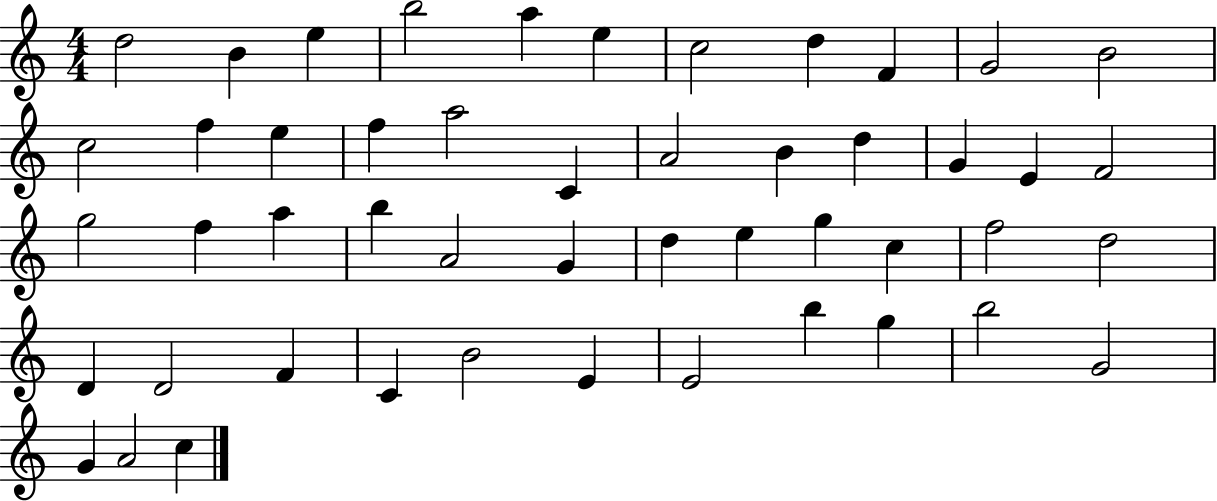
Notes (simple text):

D5/h B4/q E5/q B5/h A5/q E5/q C5/h D5/q F4/q G4/h B4/h C5/h F5/q E5/q F5/q A5/h C4/q A4/h B4/q D5/q G4/q E4/q F4/h G5/h F5/q A5/q B5/q A4/h G4/q D5/q E5/q G5/q C5/q F5/h D5/h D4/q D4/h F4/q C4/q B4/h E4/q E4/h B5/q G5/q B5/h G4/h G4/q A4/h C5/q